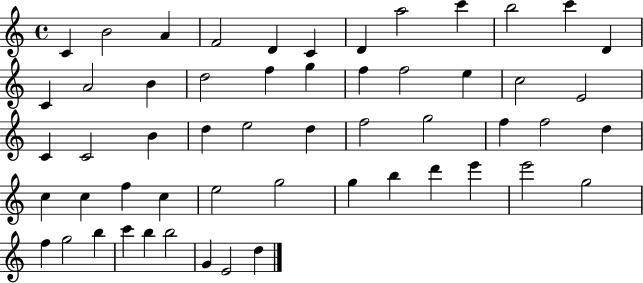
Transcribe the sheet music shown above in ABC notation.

X:1
T:
M:C
L:1/8
K:C
C2 B4 A2 | F4 D2 C2 | D2 a4 c'2 | b4 c'2 D2 |
C2 A4 B2 | d4 f2 g2 | f2 f4 e2 | c4 E4 |
C2 C4 B2 | d2 e4 d2 | f4 g4 | f2 f4 d2 |
c2 c2 f2 c2 | e4 g4 | g2 b2 d'2 e'2 | e'4 g4 |
f2 g4 b2 | c'2 b2 b4 | G2 E4 d2 |]